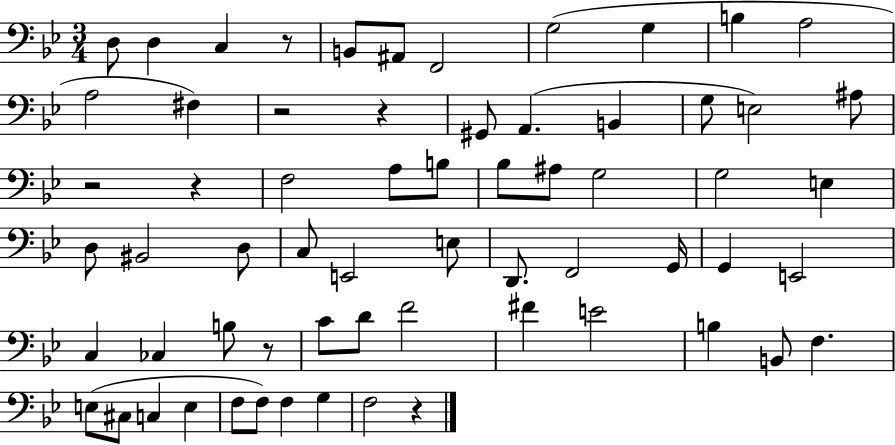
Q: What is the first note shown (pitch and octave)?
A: D3